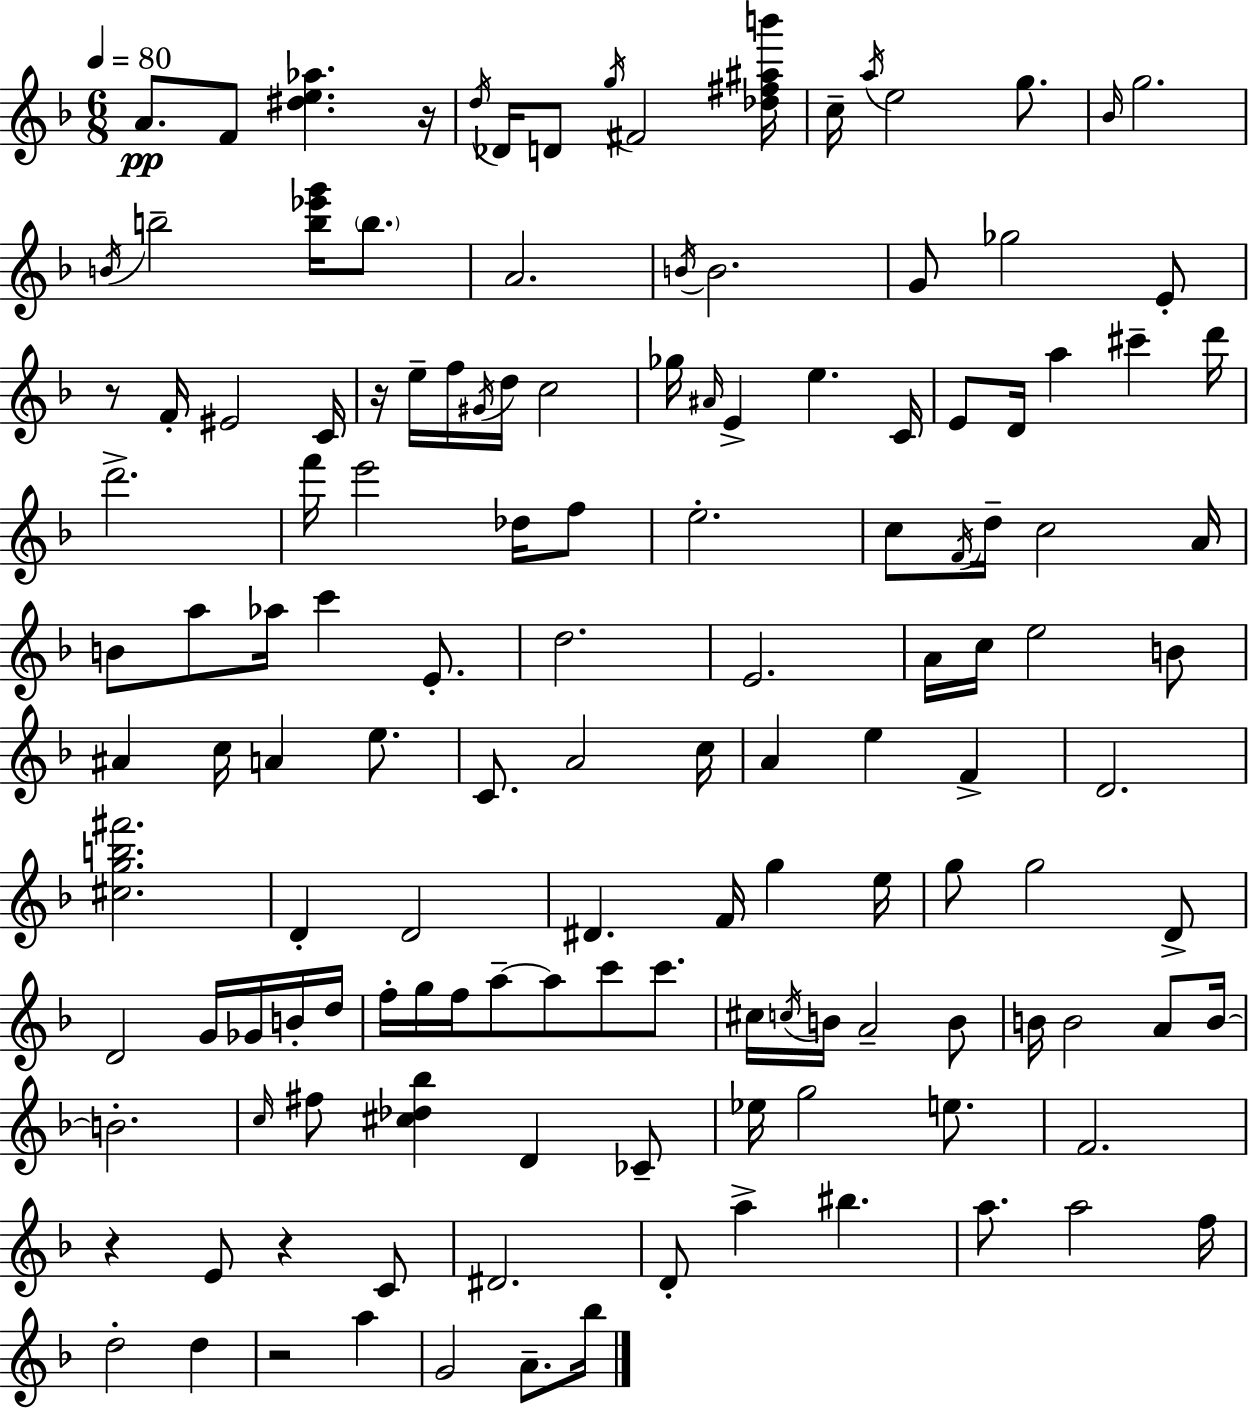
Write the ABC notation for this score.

X:1
T:
M:6/8
L:1/8
Q:1/4=80
K:F
!pp!A3/2 F [^de_a]3 z/2 | {/d/2} _D/2 =D {/g/2} ^F4 [_d^f^a=b']/2 | !tenuto!c/2 {/a/2} e4 g3/2 | {B/2} g6 |
{/=B/2} !tenuto!=b4 [=b_e'g']/2 =b3/2 | A6 | {/=B/2} =B6 | G _g4 .E |
z .F/2 ^E4 C/2 | z/2 !tenuto!e/2 f/2 {/^G/2} d/2 c4 | _g/2 {^A/2} !accent!E2 e3 C/2 | E D/2 a2 !tenuto!^c'2 d'/2 |
!accent!d'6 | f'/2 e'4 _d/2 f | .e6 | c {/F/2} !tenuto!d/2 c4 A/2 |
=B a _a/2 c'2 .E3/2 | d6 | E6 | A/2 c/2 e4 =B |
^A2 c/2 =A2 e3/2 | C3/2 A4 c/2 | A2 e2 !accent!F2 | D6 |
[^cg=b^f']6 | .D2 D4 | ^D3 F/2 g2 e/2 | g g4 !accent!D |
D4 G/2 _G/2 .=B/2 d/2 | .f/2 g/2 f/2 !tenuto!a- a c' c'3/2 | ^c/2 {/=c/2} =B/2 !tenuto!A4 =B | =B/2 =B4 A =B/2- |
.=B6 | {c/2} ^f [^c_db]2 =D2 !tenuto!_C | _e/2 g4 =e3/2 | F6 |
z2 E z2 C | ^D6 | .D !accent!a2 ^b3 | a3/2 a4 f/2 |
.d4 d2 | z4 a2 | G4 !tenuto!A3/2 b/2 |]